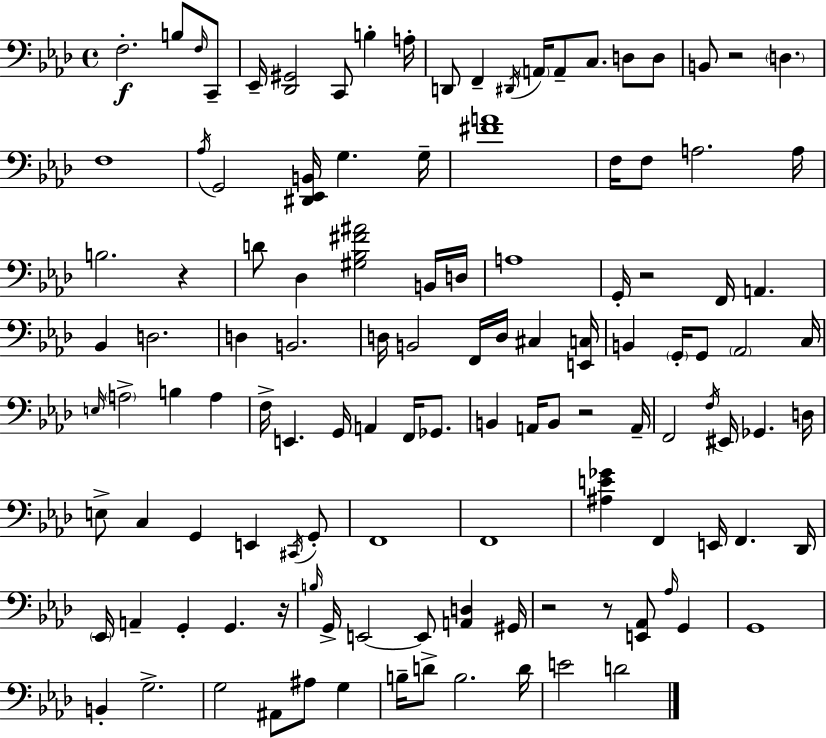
F3/h. B3/e {F3/s} C2/e Eb2/s [Db2,G#2]/h C2/e B3/q A3/s D2/e F2/q {D#2/s} A2/s A2/e C3/e. D3/e D3/e B2/e R/h D3/q. F3/w {Ab3/s} G2/h [D#2,Eb2,B2]/s G3/q. G3/s [F#4,A4]/w F3/s F3/e A3/h. A3/s B3/h. R/q D4/e Db3/q [G#3,Bb3,F#4,A#4]/h B2/s D3/s A3/w G2/s R/h F2/s A2/q. Bb2/q D3/h. D3/q B2/h. D3/s B2/h F2/s D3/s C#3/q [E2,C3]/s B2/q G2/s G2/e Ab2/h C3/s {E3/s} A3/h B3/q A3/q F3/s E2/q. G2/s A2/q F2/s Gb2/e. B2/q A2/s B2/e R/h A2/s F2/h {F3/s} E#2/s Gb2/q. D3/s E3/e C3/q G2/q E2/q {C#2/s} G2/e F2/w F2/w [A#3,E4,Gb4]/q F2/q E2/s F2/q. Db2/s Eb2/s A2/q G2/q G2/q. R/s {B3/s} G2/s E2/h E2/e [A2,D3]/q G#2/s R/h R/e [E2,Ab2]/e {Ab3/s} G2/q G2/w B2/q G3/h. G3/h A#2/e A#3/e G3/q B3/s D4/e B3/h. D4/s E4/h D4/h